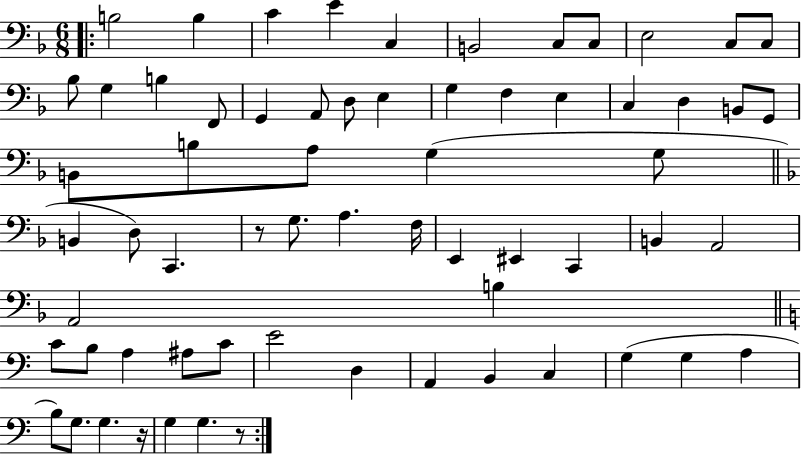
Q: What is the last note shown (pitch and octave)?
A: G3